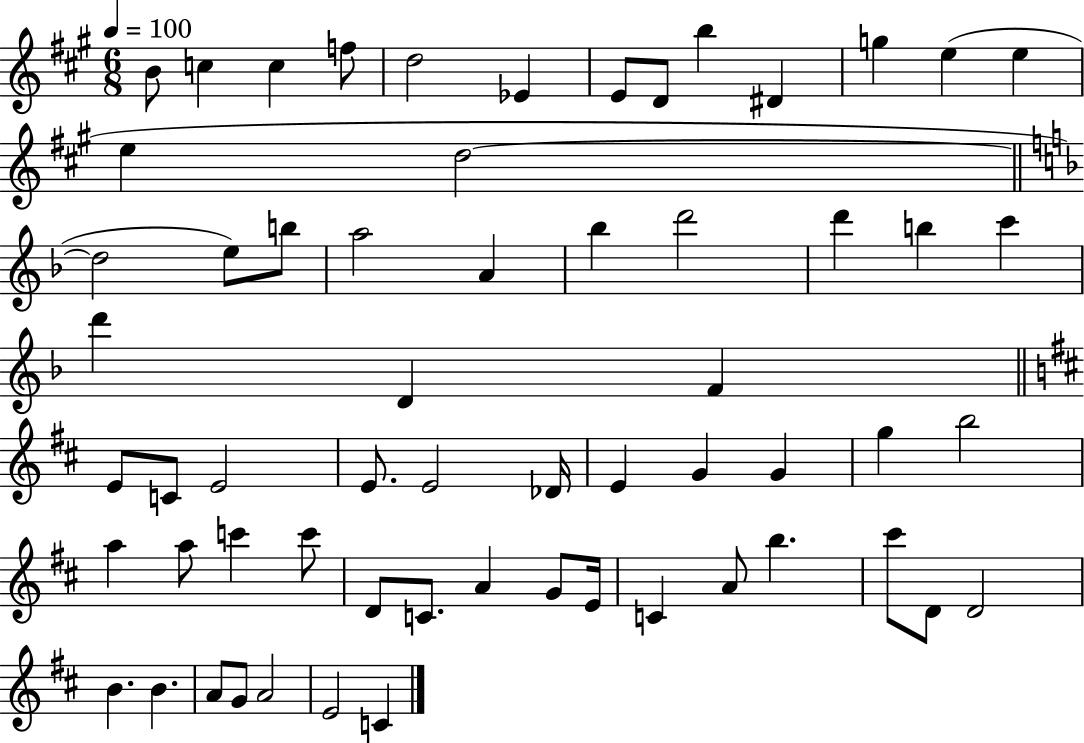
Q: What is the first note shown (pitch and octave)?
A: B4